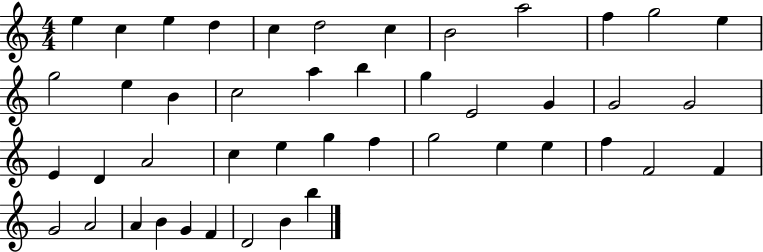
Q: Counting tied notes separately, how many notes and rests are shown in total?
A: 45